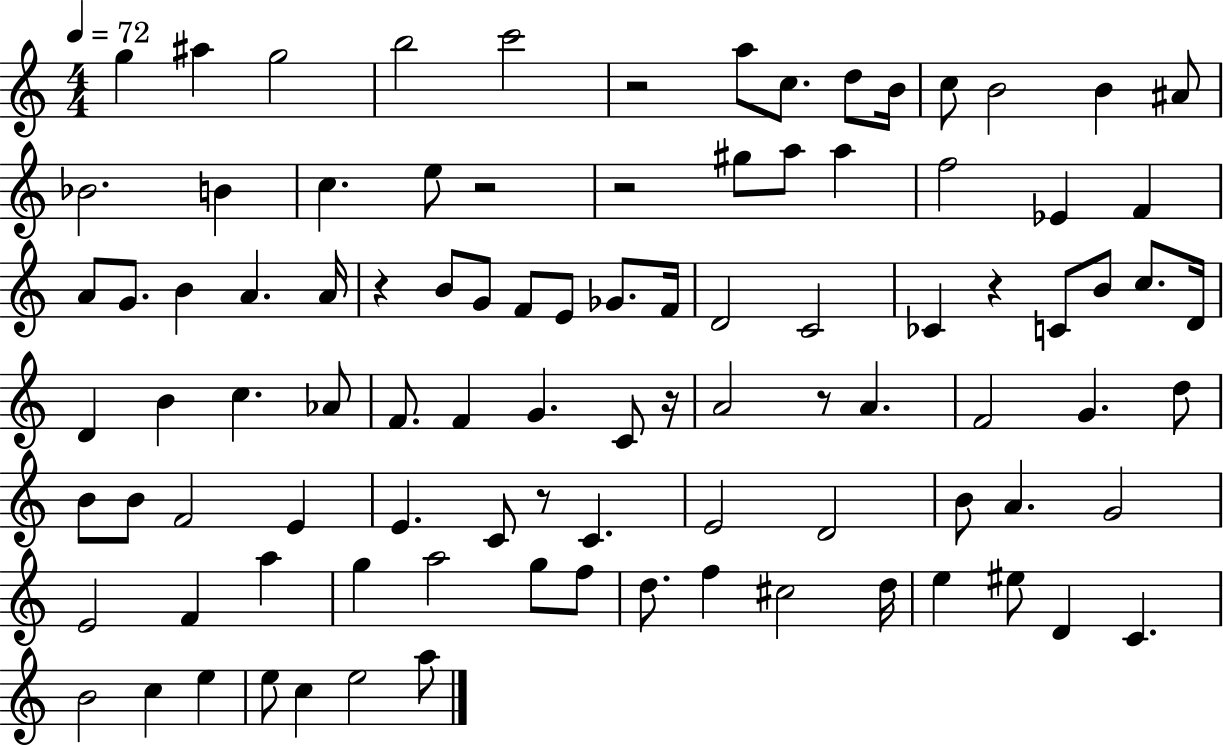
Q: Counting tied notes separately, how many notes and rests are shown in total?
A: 96